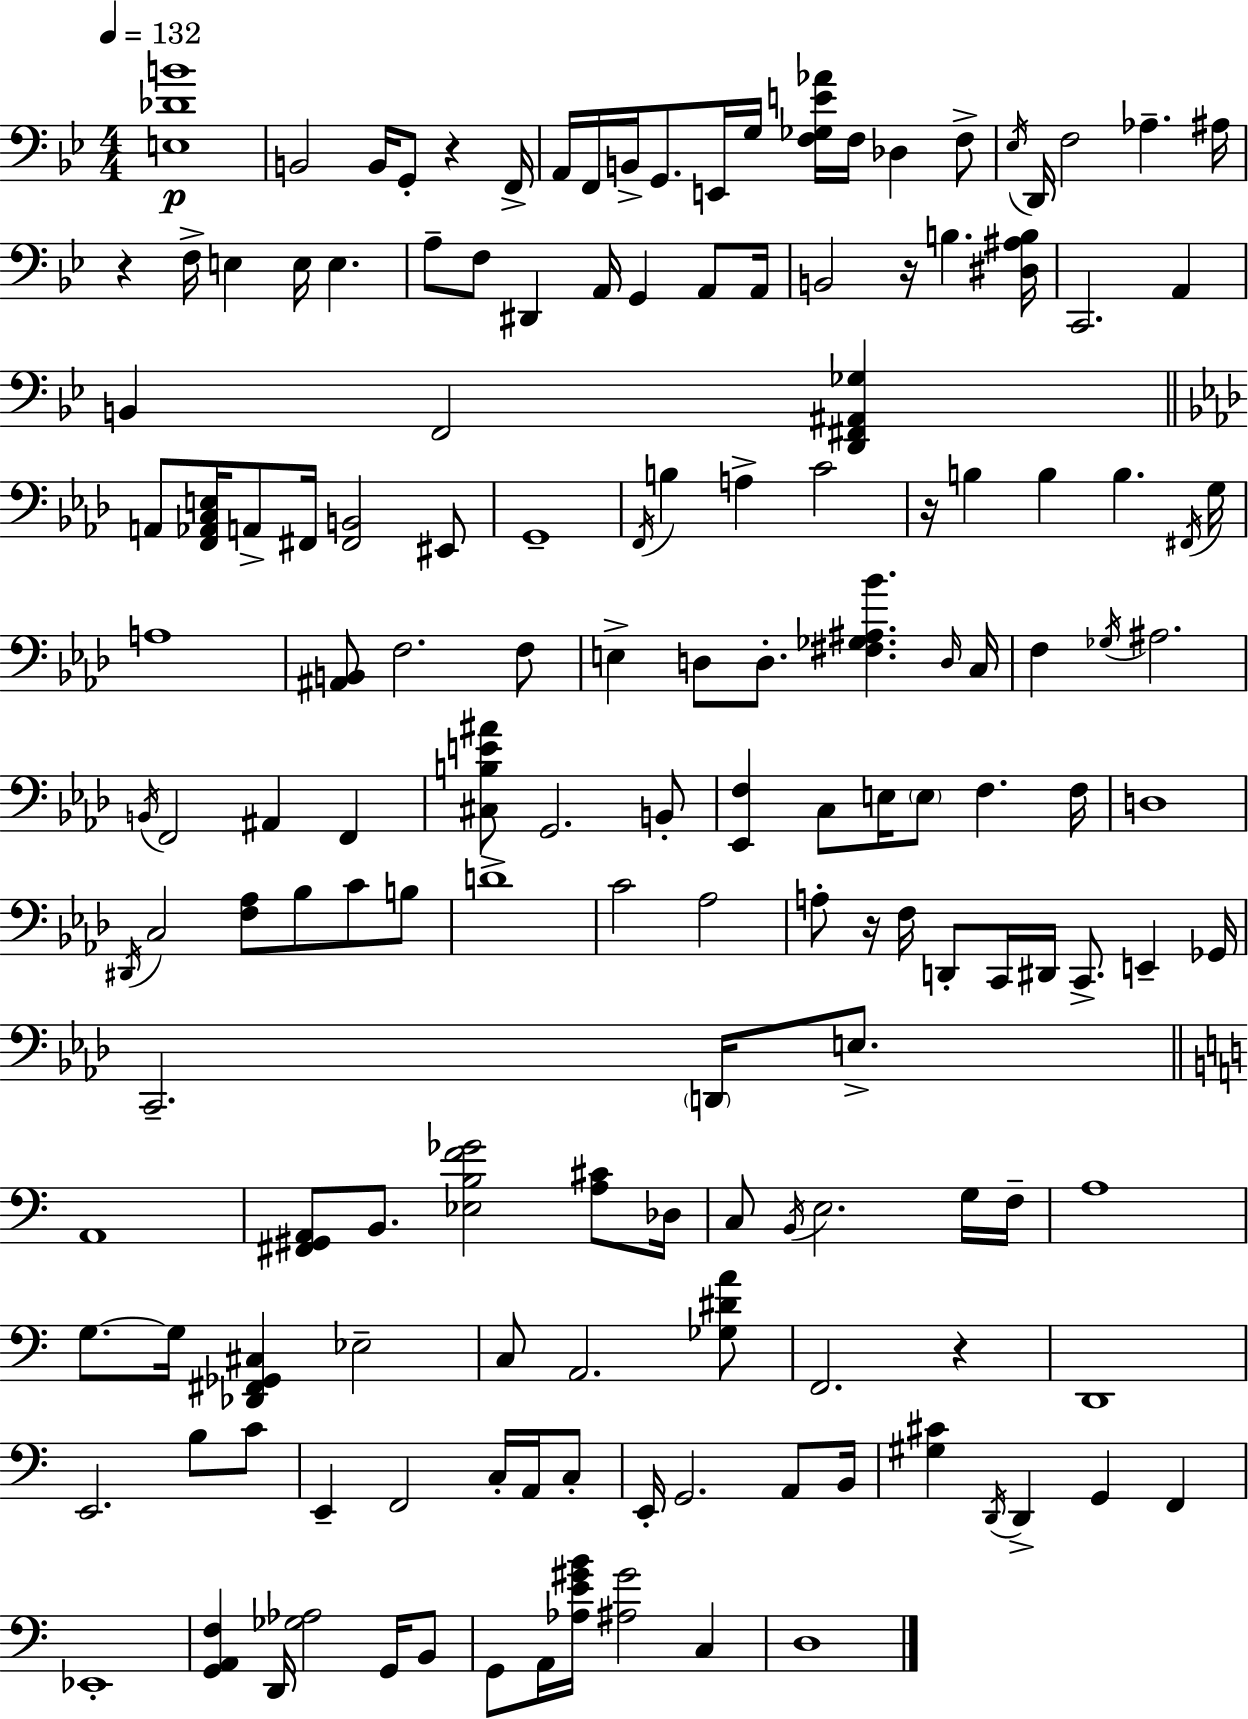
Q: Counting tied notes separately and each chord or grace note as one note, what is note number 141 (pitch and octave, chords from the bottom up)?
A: Eb2